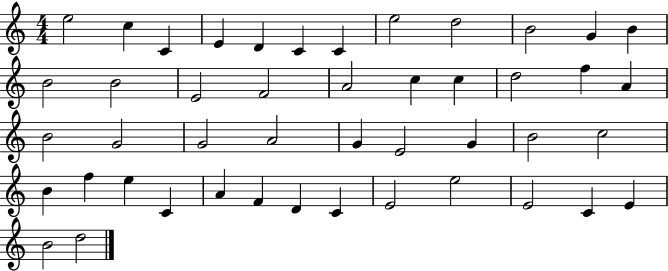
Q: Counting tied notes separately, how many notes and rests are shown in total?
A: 46